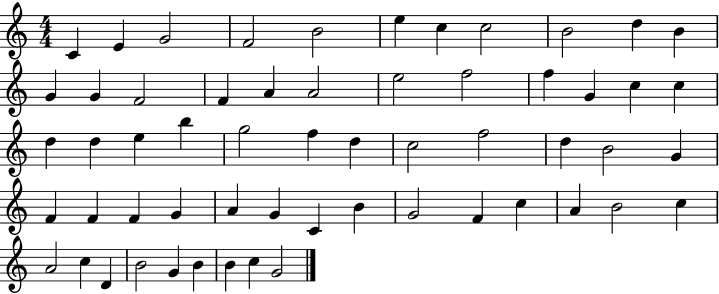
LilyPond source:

{
  \clef treble
  \numericTimeSignature
  \time 4/4
  \key c \major
  c'4 e'4 g'2 | f'2 b'2 | e''4 c''4 c''2 | b'2 d''4 b'4 | \break g'4 g'4 f'2 | f'4 a'4 a'2 | e''2 f''2 | f''4 g'4 c''4 c''4 | \break d''4 d''4 e''4 b''4 | g''2 f''4 d''4 | c''2 f''2 | d''4 b'2 g'4 | \break f'4 f'4 f'4 g'4 | a'4 g'4 c'4 b'4 | g'2 f'4 c''4 | a'4 b'2 c''4 | \break a'2 c''4 d'4 | b'2 g'4 b'4 | b'4 c''4 g'2 | \bar "|."
}